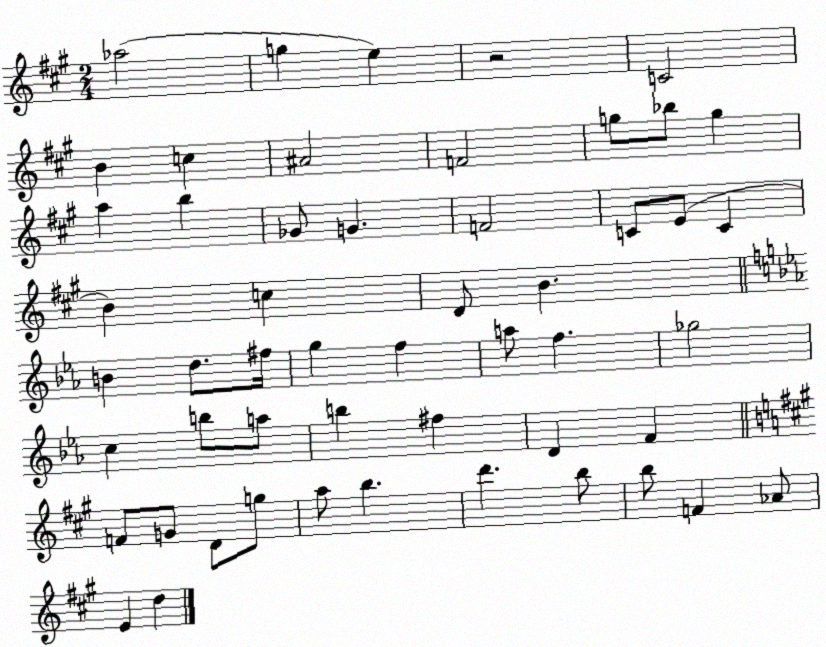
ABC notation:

X:1
T:
M:2/4
L:1/8
K:A
(_a4 | =g2 e2) | z4 | =C4 |
B2 =c2 | ^A4 | =F4 | =g _b =g2 |
a2 b2 | _G =G3 | =F4 | =C (E =C2 |
B2) =c2 | D B3 ||
K:Eb
=B2 d3/2 ^f/2 | g2 f2 | =a f3 | _g4 |
c2 =b =a | =b2 ^f2 | D2 F2 ||
K:A
=F =G D =g | a b3 | d'3 b | b =F2 _A |
E2 d2 |]